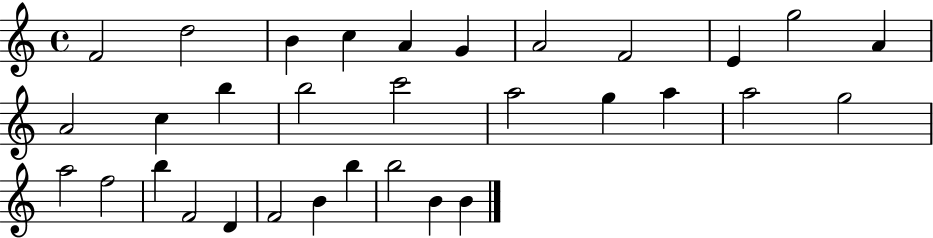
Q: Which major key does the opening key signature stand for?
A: C major